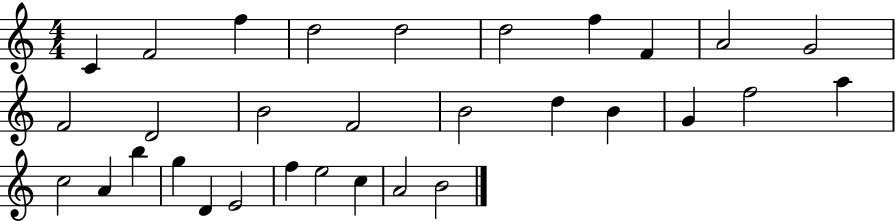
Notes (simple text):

C4/q F4/h F5/q D5/h D5/h D5/h F5/q F4/q A4/h G4/h F4/h D4/h B4/h F4/h B4/h D5/q B4/q G4/q F5/h A5/q C5/h A4/q B5/q G5/q D4/q E4/h F5/q E5/h C5/q A4/h B4/h